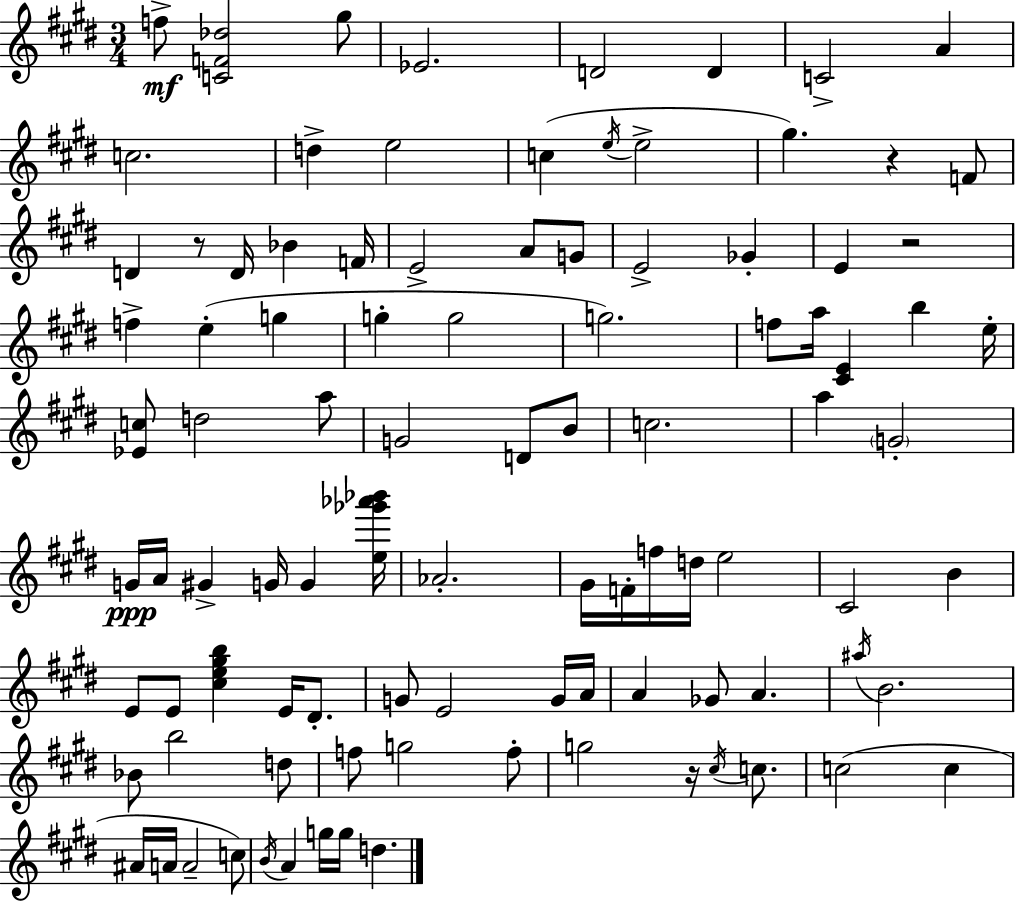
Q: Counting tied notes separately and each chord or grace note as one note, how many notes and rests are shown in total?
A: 98